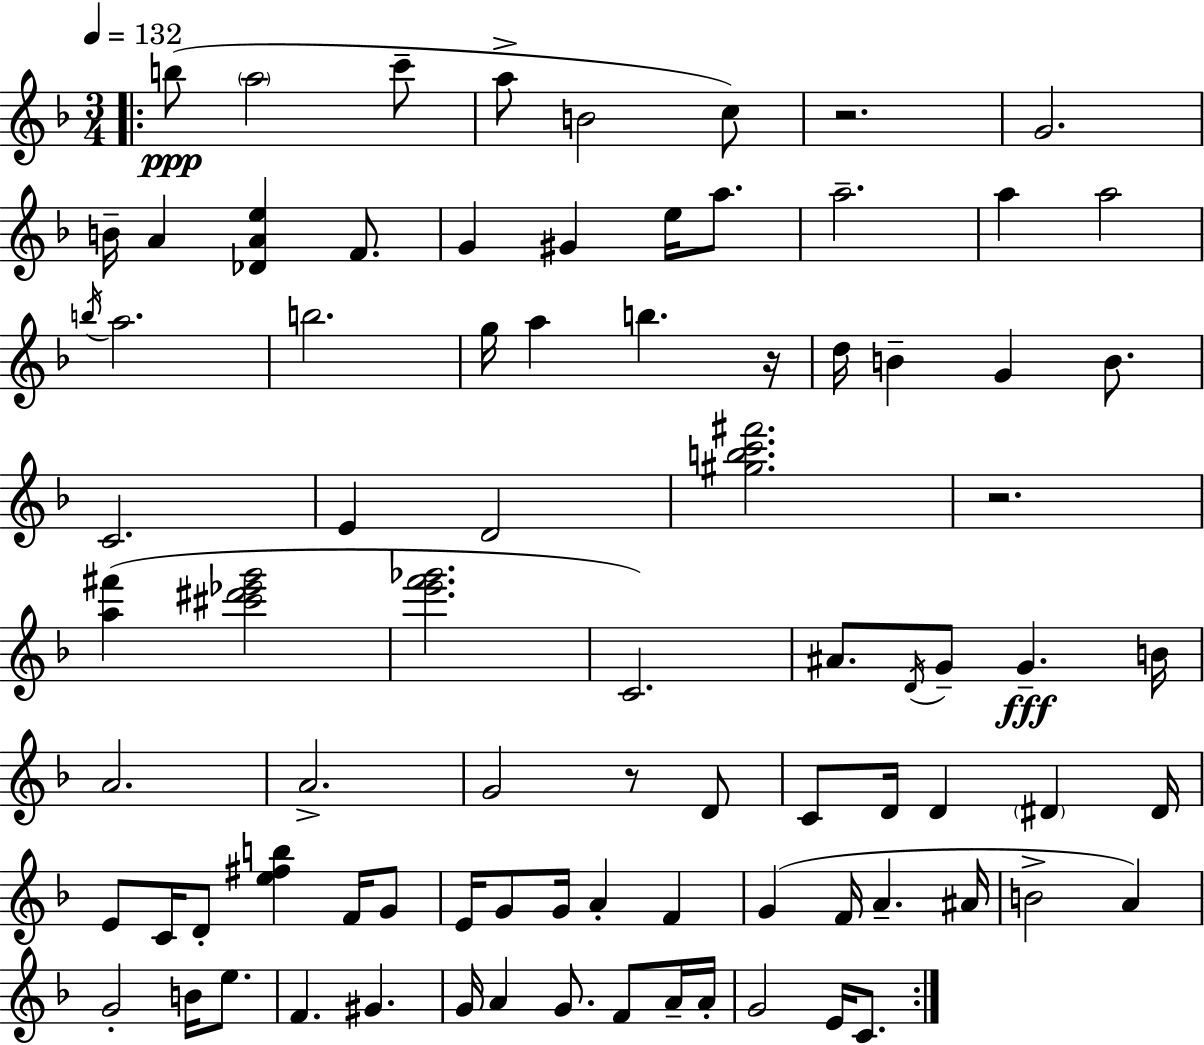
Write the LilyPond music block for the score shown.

{
  \clef treble
  \numericTimeSignature
  \time 3/4
  \key f \major
  \tempo 4 = 132
  \repeat volta 2 { \bar ".|:" b''8(\ppp \parenthesize a''2 c'''8-- | a''8-> b'2 c''8) | r2. | g'2. | \break b'16-- a'4 <des' a' e''>4 f'8. | g'4 gis'4 e''16 a''8. | a''2.-- | a''4 a''2 | \break \acciaccatura { b''16 } a''2. | b''2. | g''16 a''4 b''4. r16 | d''16 b'4-- g'4 b'8. | \break c'2. | e'4 d'2 | <gis'' b'' c''' fis'''>2. | r2. | \break <a'' fis'''>4( <cis''' dis''' ees''' g'''>2 | <e''' f''' ges'''>2. | c'2.) | ais'8. \acciaccatura { d'16 } g'8-- g'4.--\fff b'16 | \break a'2. | a'2.-> | g'2 r8 d'8 | c'8 d'16 d'4 \parenthesize dis'4 dis'16 | \break e'8 c'16 d'8-. <e'' fis'' b''>4 f'16 g'8 | e'16 g'8 g'16 a'4-. f'4 | g'4( f'16 a'4.-- ais'16 | b'2-> a'4) | \break g'2-. b'16 e''8. | f'4. gis'4. | g'16 a'4 g'8. f'8 a'16-- a'16-. | g'2 e'16 c'8. | \break }
}